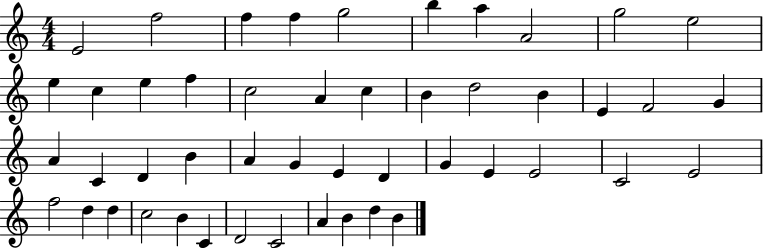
{
  \clef treble
  \numericTimeSignature
  \time 4/4
  \key c \major
  e'2 f''2 | f''4 f''4 g''2 | b''4 a''4 a'2 | g''2 e''2 | \break e''4 c''4 e''4 f''4 | c''2 a'4 c''4 | b'4 d''2 b'4 | e'4 f'2 g'4 | \break a'4 c'4 d'4 b'4 | a'4 g'4 e'4 d'4 | g'4 e'4 e'2 | c'2 e'2 | \break f''2 d''4 d''4 | c''2 b'4 c'4 | d'2 c'2 | a'4 b'4 d''4 b'4 | \break \bar "|."
}